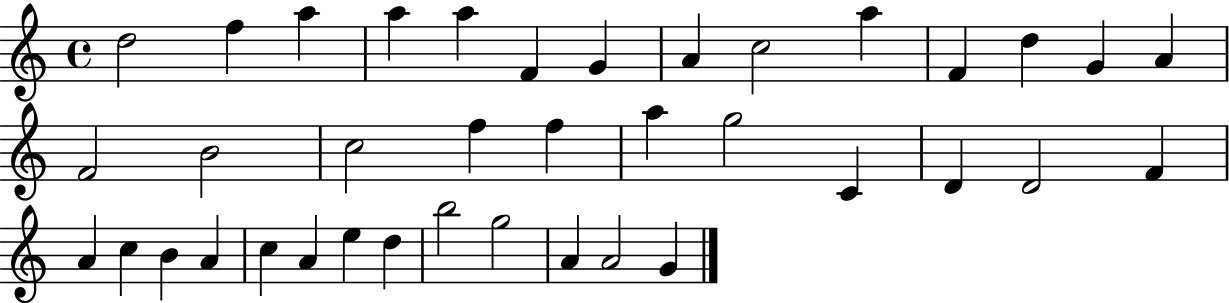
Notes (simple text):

D5/h F5/q A5/q A5/q A5/q F4/q G4/q A4/q C5/h A5/q F4/q D5/q G4/q A4/q F4/h B4/h C5/h F5/q F5/q A5/q G5/h C4/q D4/q D4/h F4/q A4/q C5/q B4/q A4/q C5/q A4/q E5/q D5/q B5/h G5/h A4/q A4/h G4/q